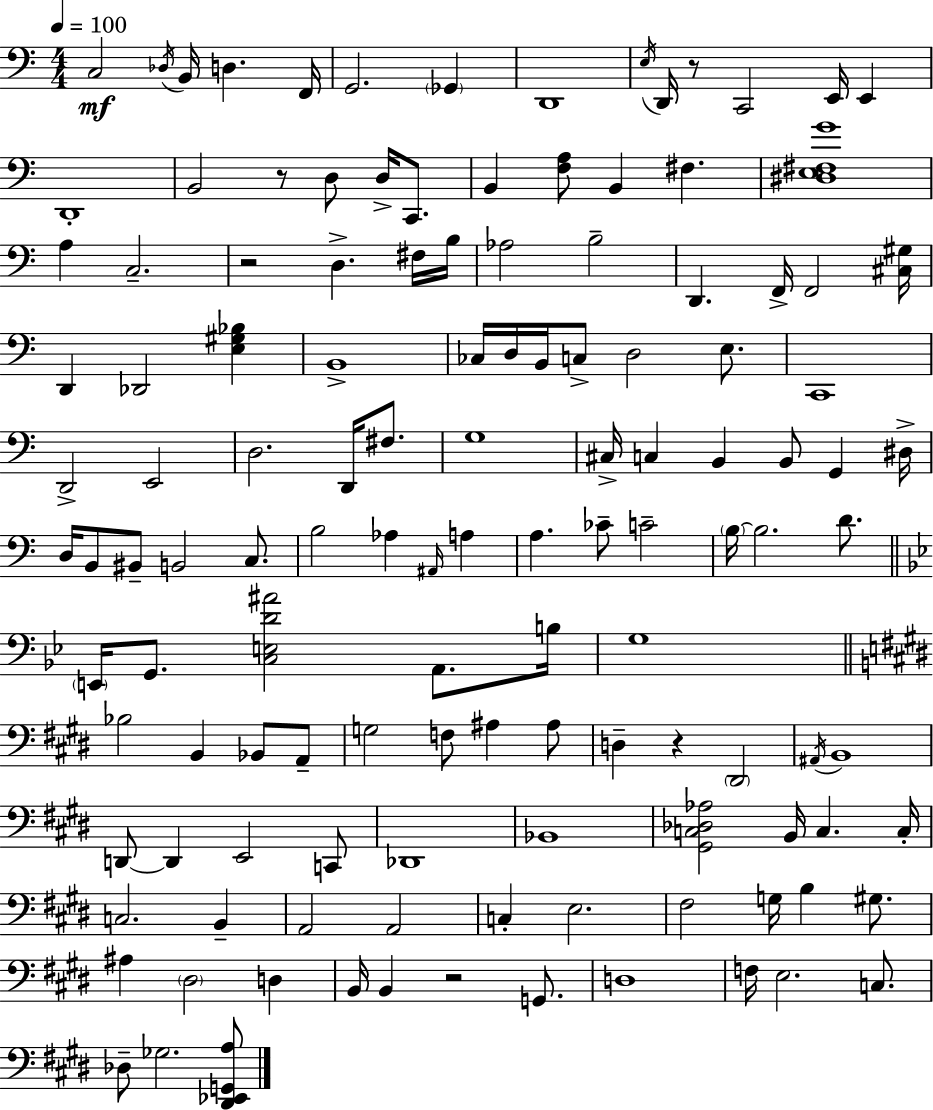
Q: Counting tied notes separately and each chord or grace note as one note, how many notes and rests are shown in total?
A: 128